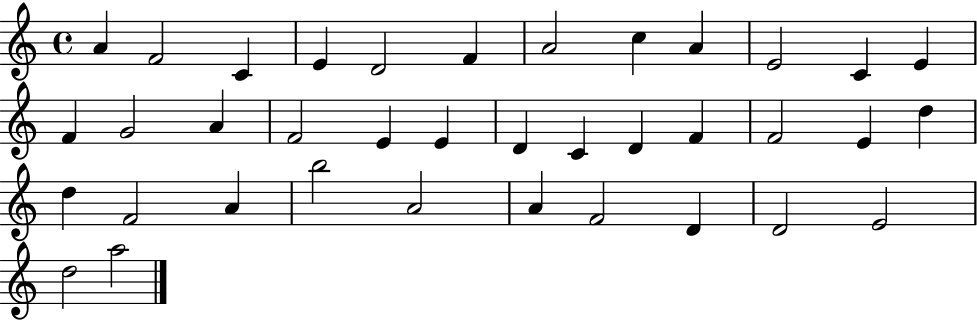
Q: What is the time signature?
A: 4/4